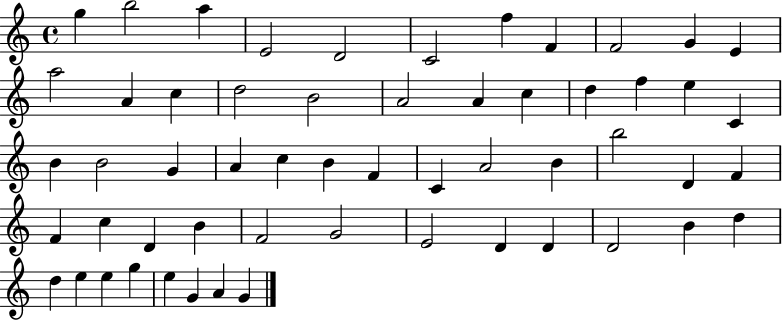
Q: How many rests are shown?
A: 0